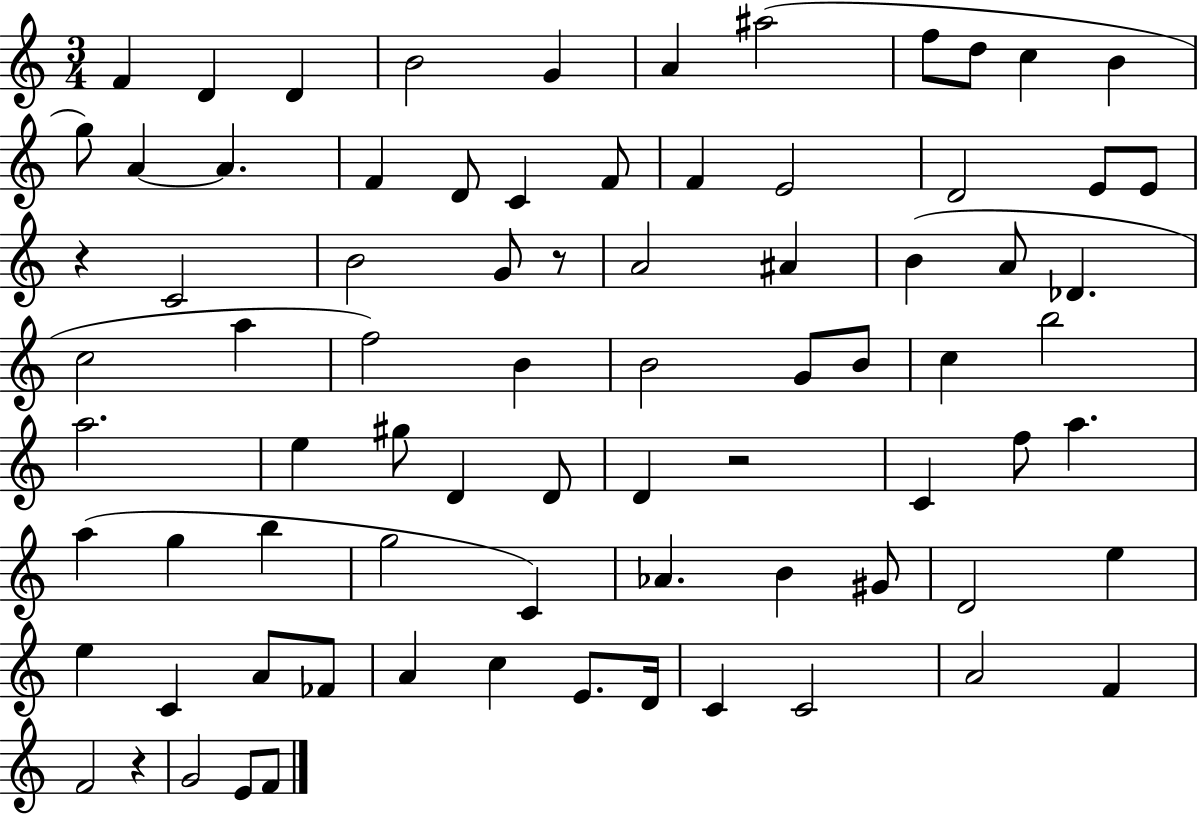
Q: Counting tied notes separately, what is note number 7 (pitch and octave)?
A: A#5